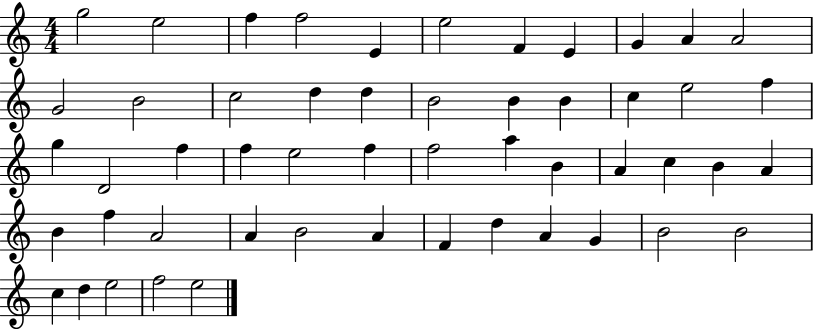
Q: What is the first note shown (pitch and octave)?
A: G5